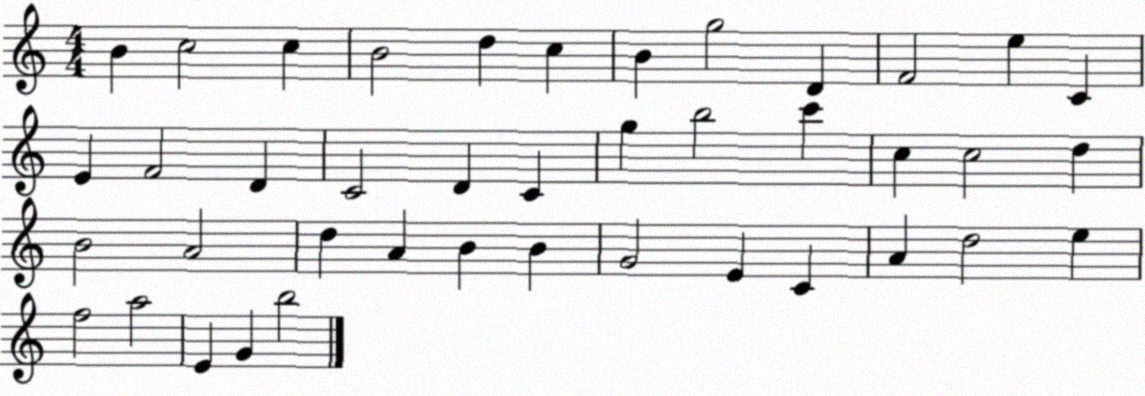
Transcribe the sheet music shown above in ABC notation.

X:1
T:
M:4/4
L:1/8
K:C
B2 c4 c2 | B4 d2 c2 | B2 g4 D2 | F4 e2 C2 |
E2 F4 D2 | C4 D2 C2 | g2 b4 c'2 | c2 c4 d2 |
B4 A4 | d2 A2 B2 B2 | G4 E2 C2 | A2 d4 e2 |
f4 a4 | E2 G2 b4 |]